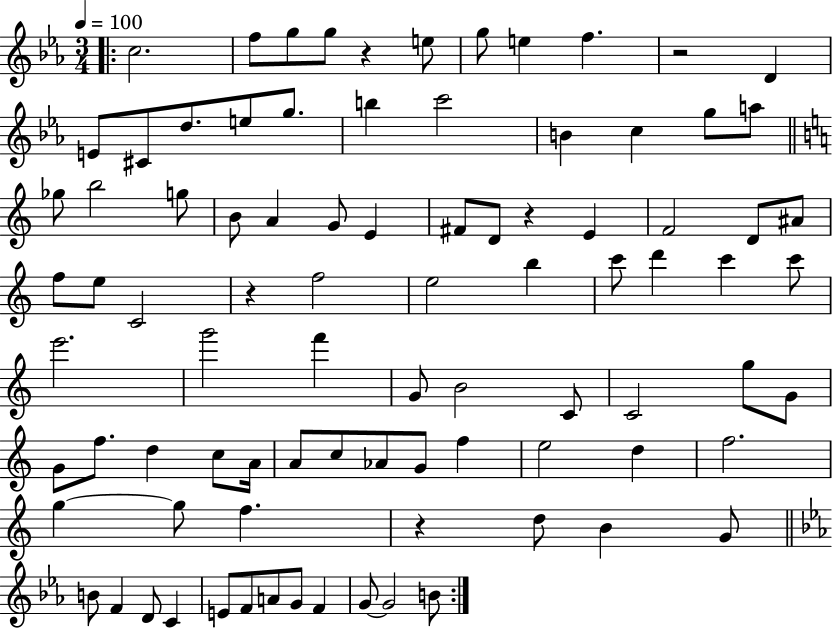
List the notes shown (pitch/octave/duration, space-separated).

C5/h. F5/e G5/e G5/e R/q E5/e G5/e E5/q F5/q. R/h D4/q E4/e C#4/e D5/e. E5/e G5/e. B5/q C6/h B4/q C5/q G5/e A5/e Gb5/e B5/h G5/e B4/e A4/q G4/e E4/q F#4/e D4/e R/q E4/q F4/h D4/e A#4/e F5/e E5/e C4/h R/q F5/h E5/h B5/q C6/e D6/q C6/q C6/e E6/h. G6/h F6/q G4/e B4/h C4/e C4/h G5/e G4/e G4/e F5/e. D5/q C5/e A4/s A4/e C5/e Ab4/e G4/e F5/q E5/h D5/q F5/h. G5/q G5/e F5/q. R/q D5/e B4/q G4/e B4/e F4/q D4/e C4/q E4/e F4/e A4/e G4/e F4/q G4/e G4/h B4/e